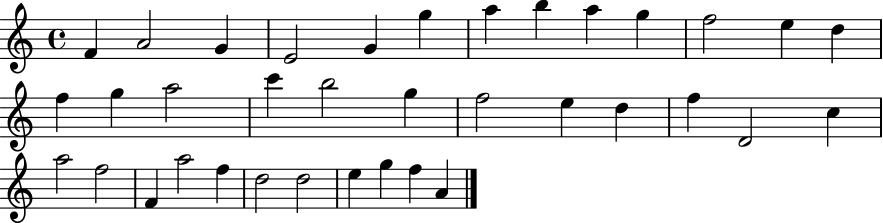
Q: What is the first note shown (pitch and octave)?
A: F4